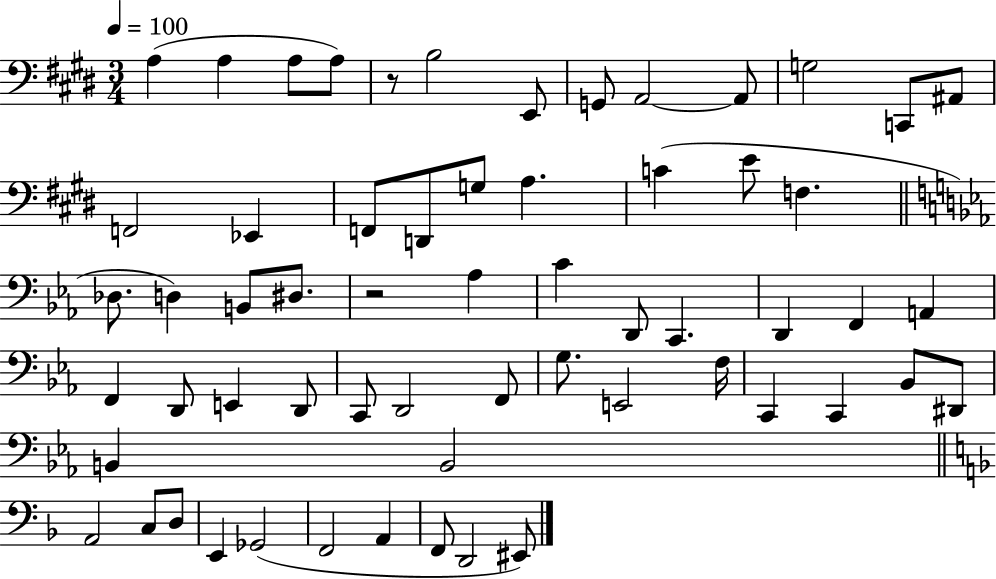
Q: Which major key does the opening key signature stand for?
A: E major